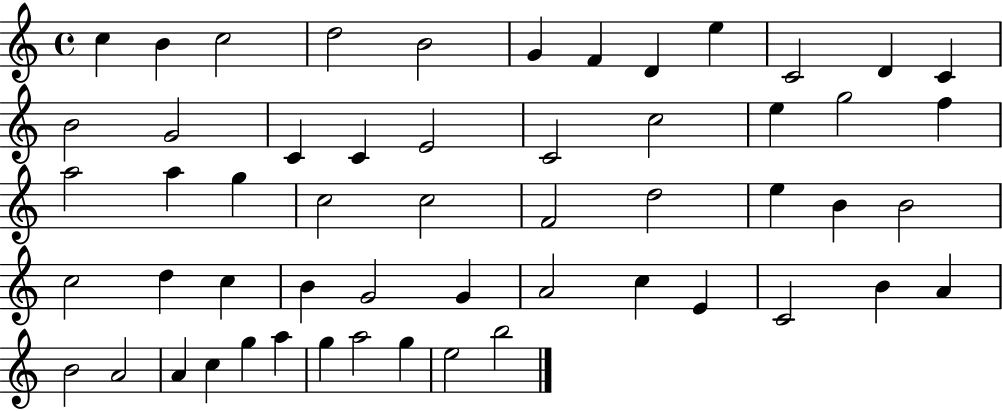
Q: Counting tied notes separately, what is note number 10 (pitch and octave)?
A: C4